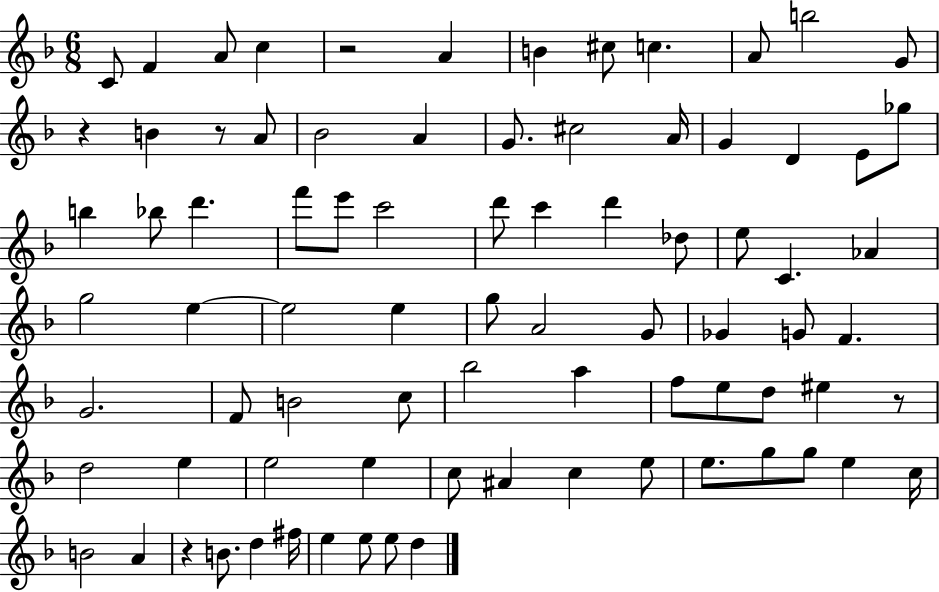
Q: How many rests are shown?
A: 5